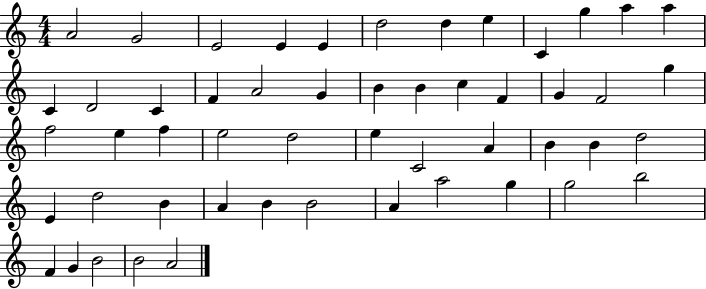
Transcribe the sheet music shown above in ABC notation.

X:1
T:
M:4/4
L:1/8
K:C
A4 G4 | E4 E2 E2 | d4 d2 e2 | C2 g2 a2 a2 |
C2 D4 C2 | F2 A4 G2 | B2 B2 c2 F2 | G2 F4 g2 |
f4 e2 f2 | e4 d4 | e2 C4 A2 | B2 B2 d4 |
E2 d4 B2 | A2 B2 B4 | A2 a4 g2 | g4 b4 |
F2 G2 B4 | B4 A4 |]